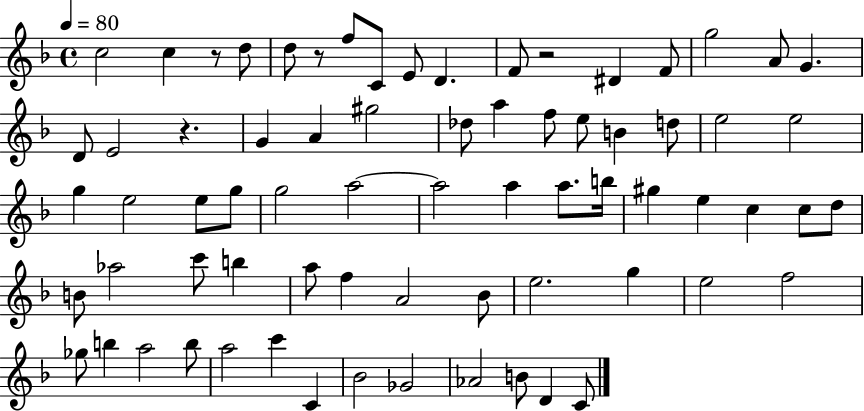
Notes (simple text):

C5/h C5/q R/e D5/e D5/e R/e F5/e C4/e E4/e D4/q. F4/e R/h D#4/q F4/e G5/h A4/e G4/q. D4/e E4/h R/q. G4/q A4/q G#5/h Db5/e A5/q F5/e E5/e B4/q D5/e E5/h E5/h G5/q E5/h E5/e G5/e G5/h A5/h A5/h A5/q A5/e. B5/s G#5/q E5/q C5/q C5/e D5/e B4/e Ab5/h C6/e B5/q A5/e F5/q A4/h Bb4/e E5/h. G5/q E5/h F5/h Gb5/e B5/q A5/h B5/e A5/h C6/q C4/q Bb4/h Gb4/h Ab4/h B4/e D4/q C4/e